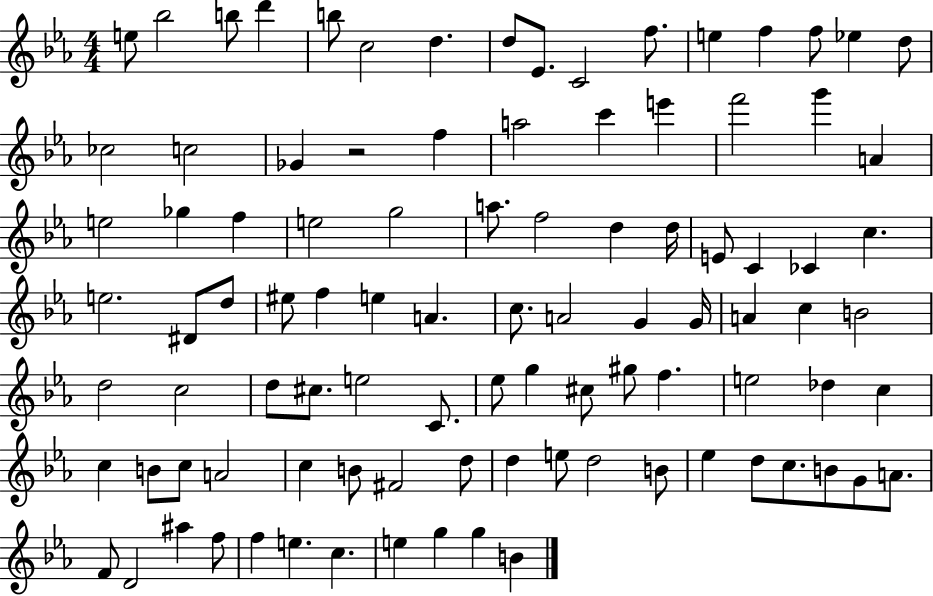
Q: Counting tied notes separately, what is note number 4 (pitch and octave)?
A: D6